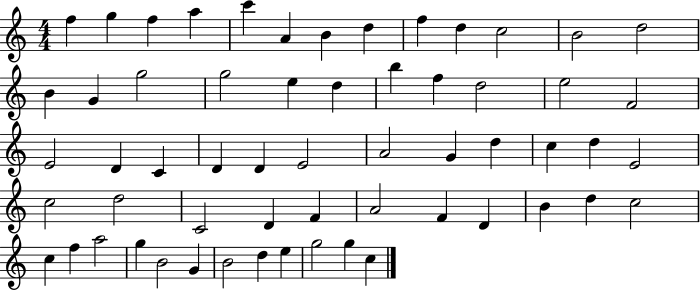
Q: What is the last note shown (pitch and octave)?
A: C5